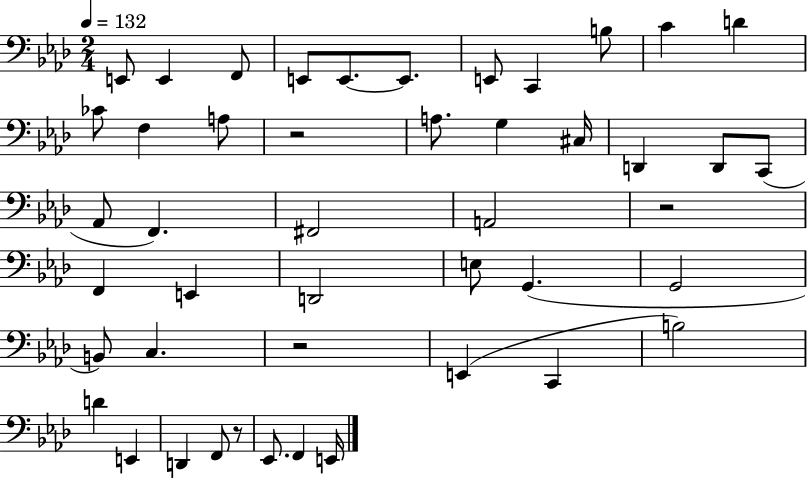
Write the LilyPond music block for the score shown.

{
  \clef bass
  \numericTimeSignature
  \time 2/4
  \key aes \major
  \tempo 4 = 132
  e,8 e,4 f,8 | e,8 e,8.~ e,8. | e,8 c,4 b8 | c'4 d'4 | \break ces'8 f4 a8 | r2 | a8. g4 cis16 | d,4 d,8 c,8( | \break aes,8 f,4.) | fis,2 | a,2 | r2 | \break f,4 e,4 | d,2 | e8 g,4.( | g,2 | \break b,8) c4. | r2 | e,4( c,4 | b2) | \break d'4 e,4 | d,4 f,8 r8 | ees,8. f,4 e,16 | \bar "|."
}